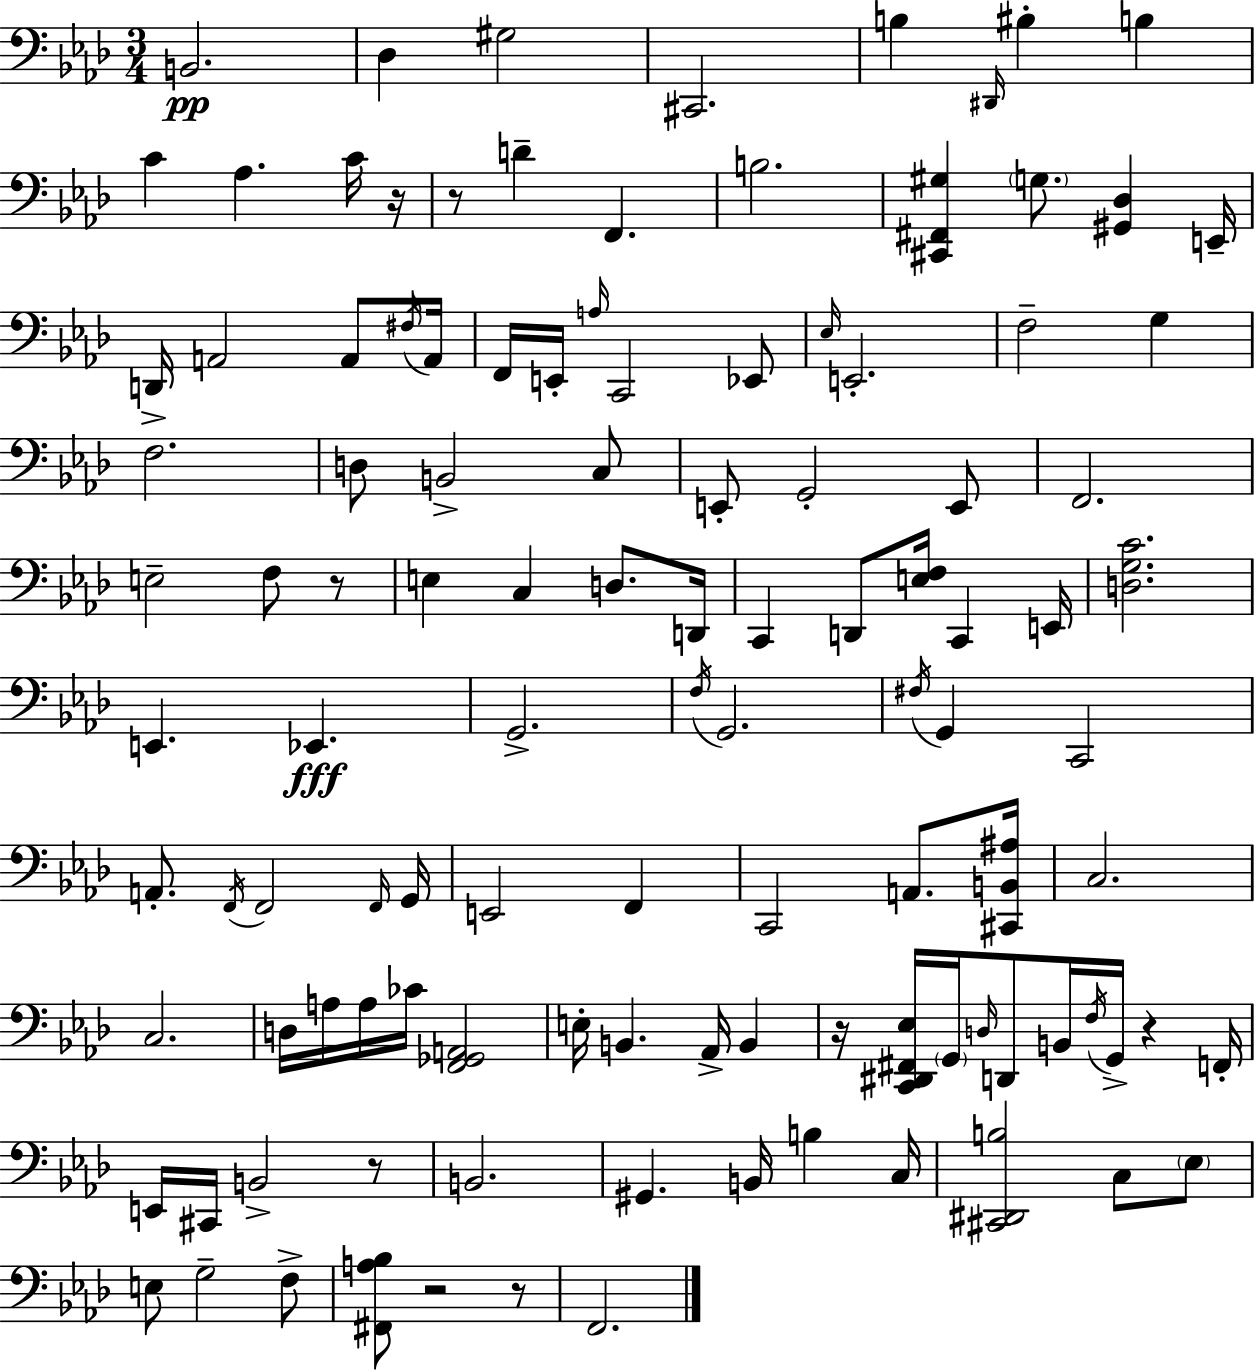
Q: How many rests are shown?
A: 8